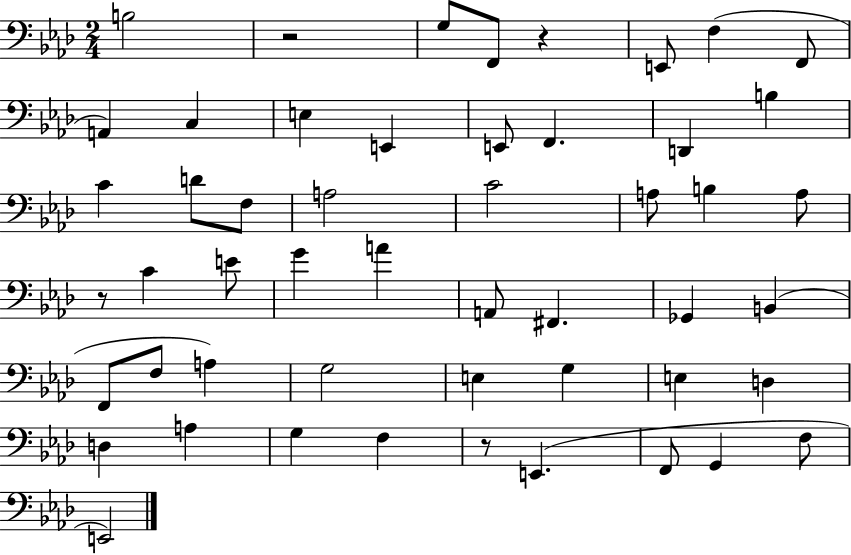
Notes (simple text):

B3/h R/h G3/e F2/e R/q E2/e F3/q F2/e A2/q C3/q E3/q E2/q E2/e F2/q. D2/q B3/q C4/q D4/e F3/e A3/h C4/h A3/e B3/q A3/e R/e C4/q E4/e G4/q A4/q A2/e F#2/q. Gb2/q B2/q F2/e F3/e A3/q G3/h E3/q G3/q E3/q D3/q D3/q A3/q G3/q F3/q R/e E2/q. F2/e G2/q F3/e E2/h